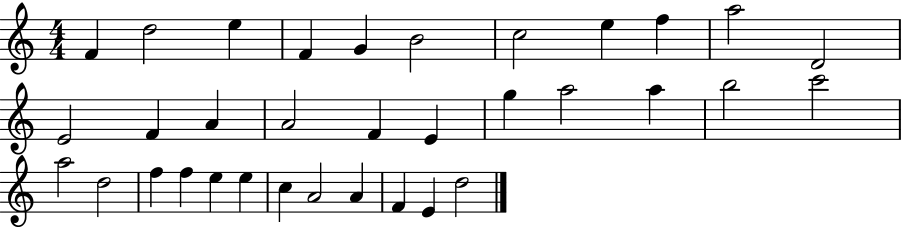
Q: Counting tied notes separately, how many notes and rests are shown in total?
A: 34